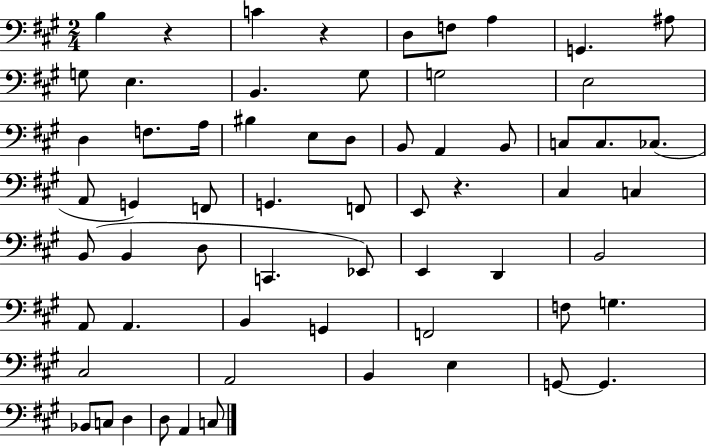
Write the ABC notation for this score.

X:1
T:
M:2/4
L:1/8
K:A clef=bass
B,2 z2 | =C2 z2 | D, =F, A,2 | =G,,3 ^A, |
=G, E,3 | B,,3 G, | =G,4 | E,4 |
D,2 =F,3/2 A,/2 | ^B,2 E, D, | B,, A,,2 B,, | =C, =C,3/2 (_C,3/2 |
A,, =G,,2) =F,, | =G,,3 =F,, | E,, z3 | C,2 =C,2 |
(B,, B,,2 D, | =C,,3 _E,,) | E,,2 D,,2 | B,,4 |
A,, A,,3 | B,,2 =G,,2 | =F,,4 | =F, =G,3 |
C,4 | A,,4 | B,,2 E,2 | =G,,- =G,,3 |
_B,, =C, D,2 | D, A,,2 =C, |]